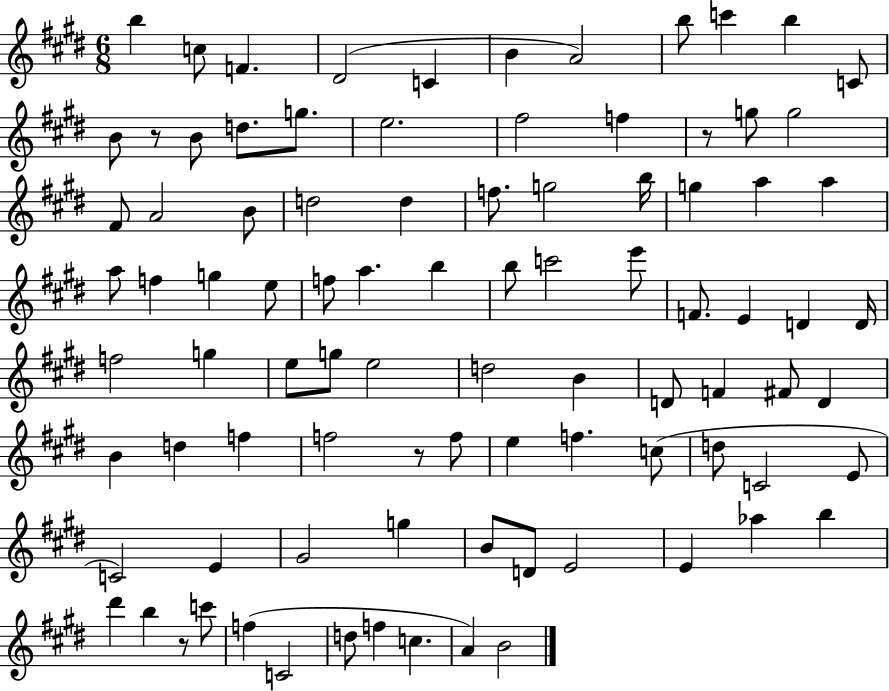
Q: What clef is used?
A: treble